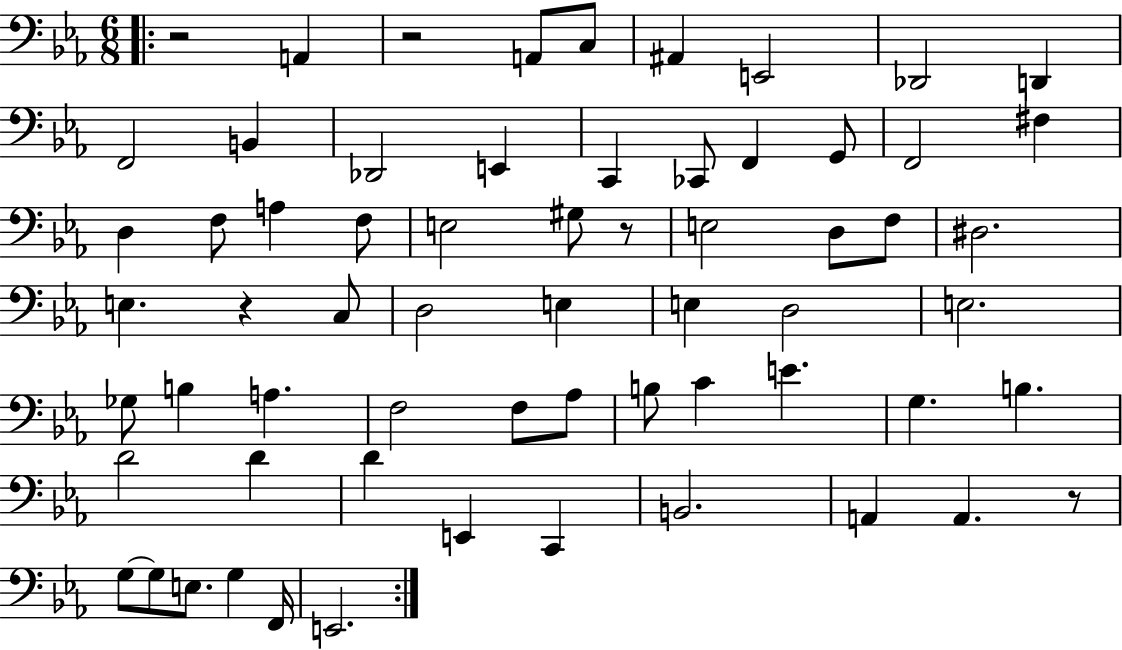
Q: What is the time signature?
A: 6/8